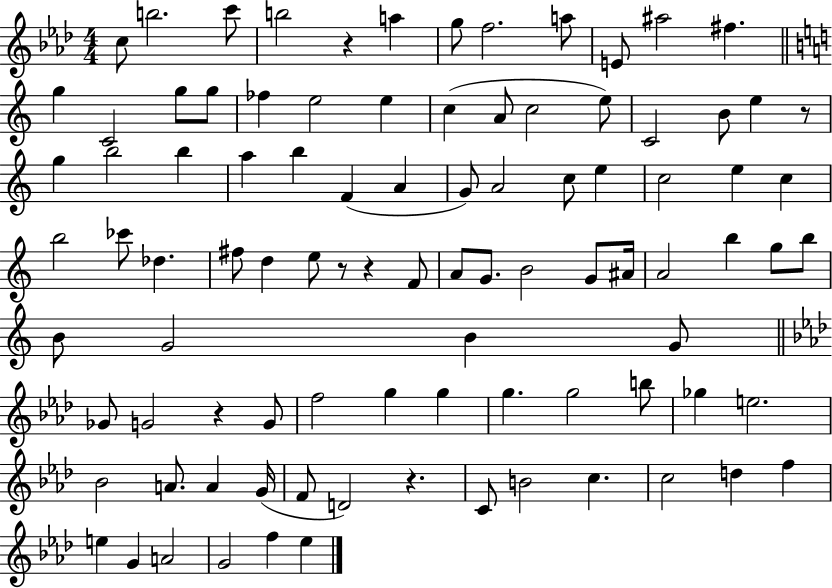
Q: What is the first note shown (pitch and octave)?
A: C5